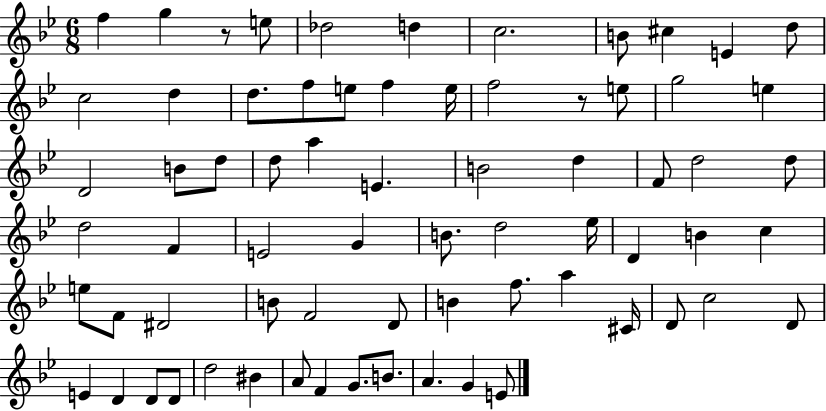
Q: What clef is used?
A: treble